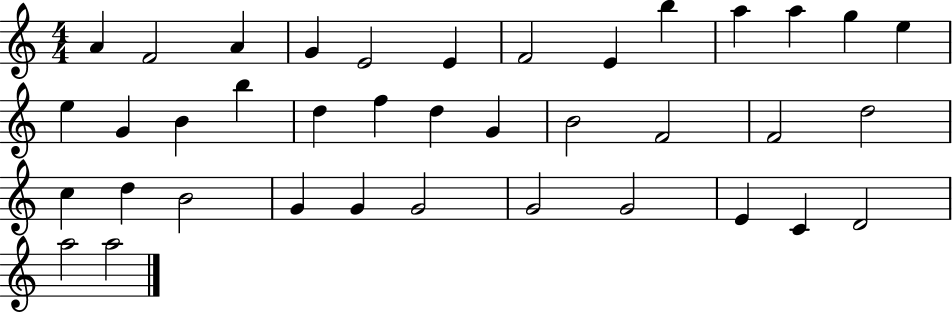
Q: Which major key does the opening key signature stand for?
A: C major